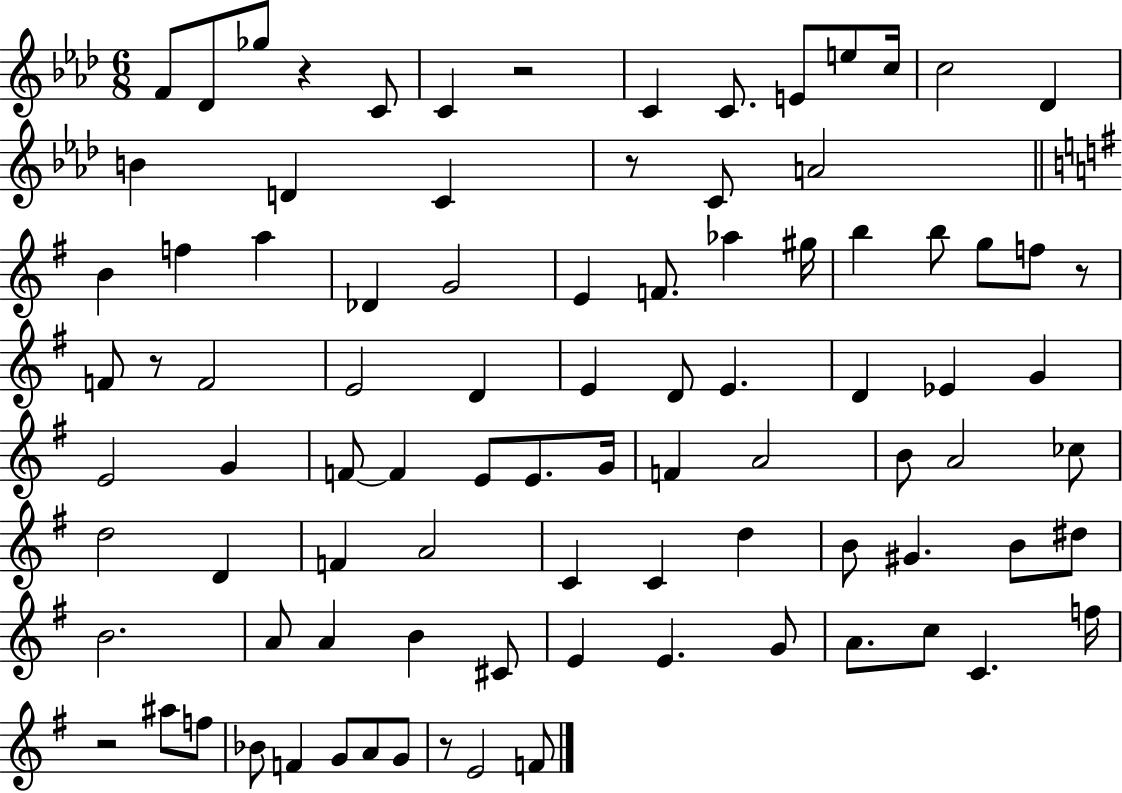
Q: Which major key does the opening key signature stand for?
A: Ab major